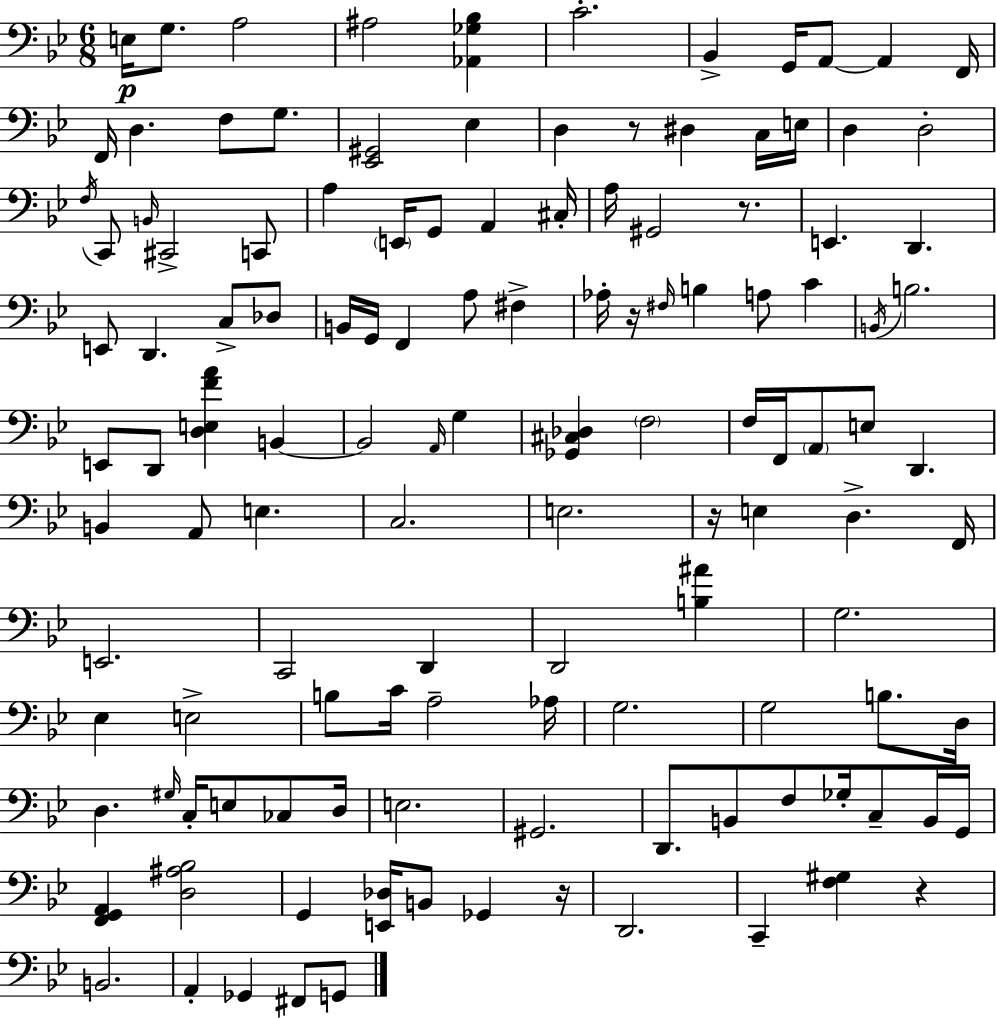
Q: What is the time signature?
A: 6/8